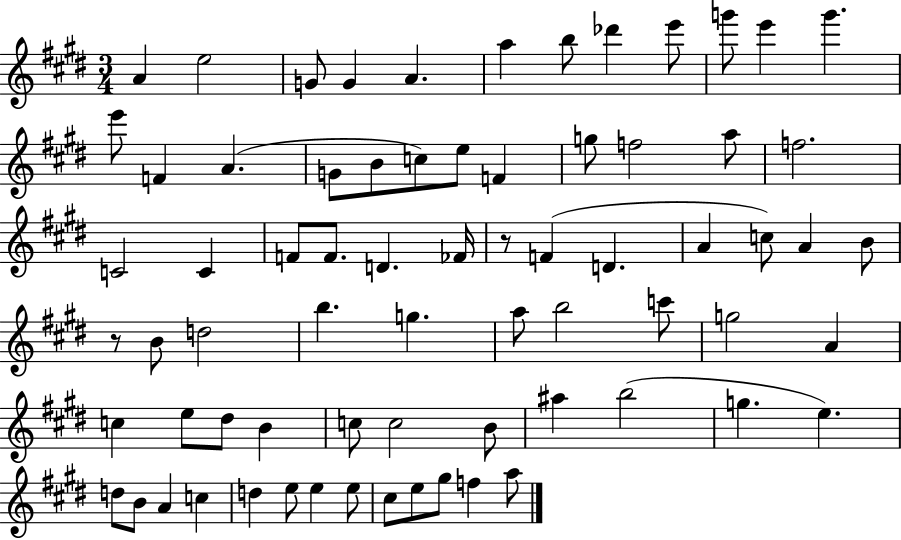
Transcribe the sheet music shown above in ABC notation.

X:1
T:
M:3/4
L:1/8
K:E
A2 e4 | =G =G2 A3 | a2 b _d'2 e' | =g' e'2 =g'3 |
e' =F2 (A3 | =G B =c) e =F2 | =g =f4 a | =f6 |
=C4 =C2 | =F =F3/2 =D3 _F/2 | z (=F2 =D3 | A2 =c) A2 B |
z B =d4 | b3 =g3 | a b4 =c' | =g4 A2 |
=c2 e d B2 | =c =c4 B | ^a2 (b4 | =g3 e3) |
=d B A2 =c2 | =d2 e e2 e | c e g =f2 a |]